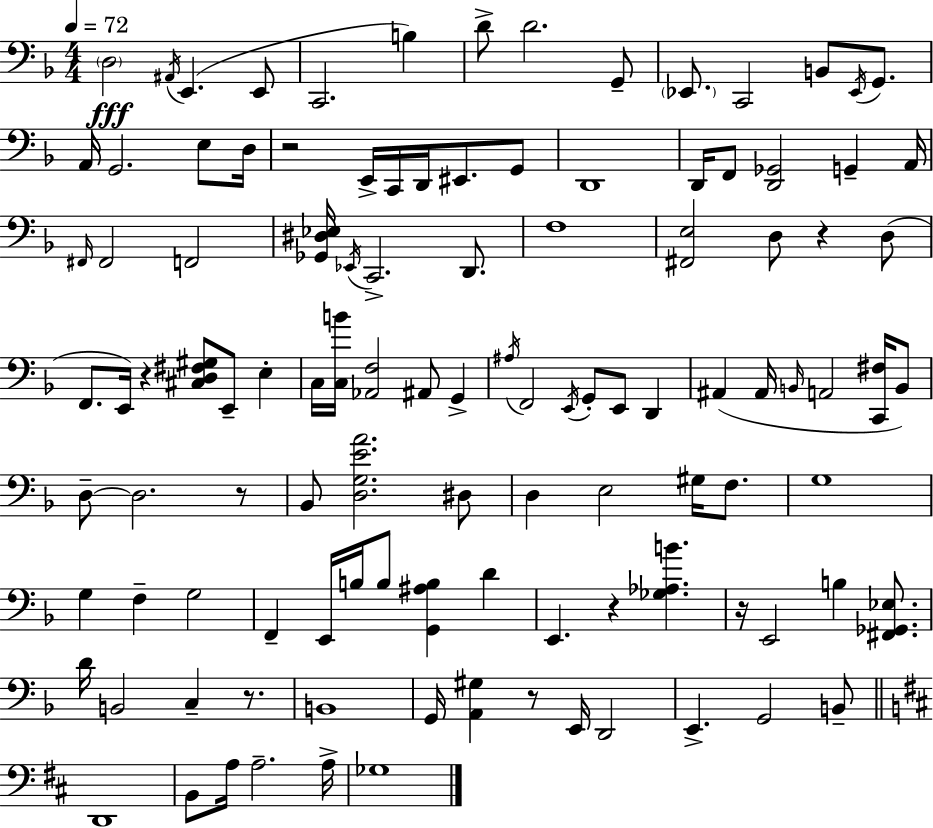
X:1
T:
M:4/4
L:1/8
Q:1/4=72
K:F clef=bass
!fff!D,4 {/^A,,/2} (E,,3 E,, | C,,6 =B,2) | !accent!D D6 !tenuto!G,, | _E,,3/2 C,,4 =B,, {/_E,,/2} G,,3/2 |
A,,/2 G,,6 E, D,/2 | z4 !accent!E,,/2 C,,/2 D,,/2 ^E,,3/2 G,, | D,,8 | D,,/2 F,, [D,,_G,,]4 !tenuto!=G,,2 A,,/2 |
{^F,,/2} ^F,,4 =F,,4 | [_G,,^D,_E,]/2 {/_E,,/2} !accent!C,,6 =D,,3/2 | F,8 | [^F,,E,]4 D, z2 (D, |
F,,3/2 E,,/2) z2 [^C,D,^F,^G,] !tenuto!E,, .E,2 | C,/2 [C,=B]/2 [_A,,F,]4 ^A,, !accent!G,,2 | {/^A,/2} F,,4 {/E,,/2} .G,, E,, D,,2 | (^A,,2 ^A,,/2 {=B,,/2} =A,,4 [C,,^F,]/2 =B,,) |
!tenuto!D,- D,6 z | B,, [D,G,EA]6 ^D, | D,2 E,4 ^G,/2 F,3/2 | G,8 |
G,2 !tenuto!F,2 G,4 | !tenuto!F,,2 E,,/2 =B,/2 =B, [G,,^A,=B,]2 D2 | E,,3 z2 [_G,_A,=B]3 | z/2 E,,4 =B,2 [^F,,_G,,_E,]3/2 |
D/2 =B,,4 !tenuto!C,2 z3/2 | =B,,8 | G,,/2 [A,,^G,]2 z E,,/2 D,,4 | !accent!E,,3 G,,4 !tenuto!=B,, ||
K:Bm clef=bass
D,,8 | B,, A,/2 !tenuto!A,6 !accent!A,/2 | _G,8 |]